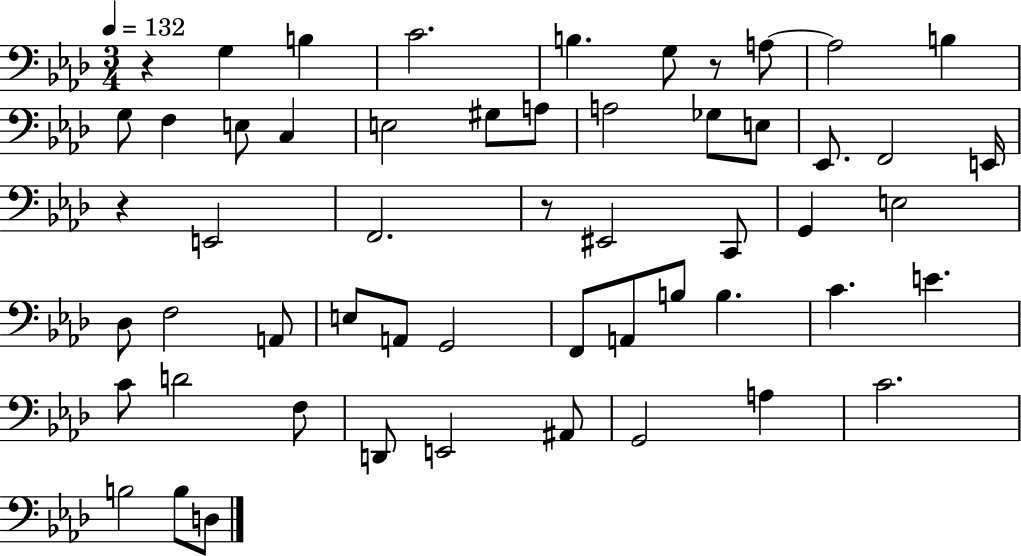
R/q G3/q B3/q C4/h. B3/q. G3/e R/e A3/e A3/h B3/q G3/e F3/q E3/e C3/q E3/h G#3/e A3/e A3/h Gb3/e E3/e Eb2/e. F2/h E2/s R/q E2/h F2/h. R/e E#2/h C2/e G2/q E3/h Db3/e F3/h A2/e E3/e A2/e G2/h F2/e A2/e B3/e B3/q. C4/q. E4/q. C4/e D4/h F3/e D2/e E2/h A#2/e G2/h A3/q C4/h. B3/h B3/e D3/e